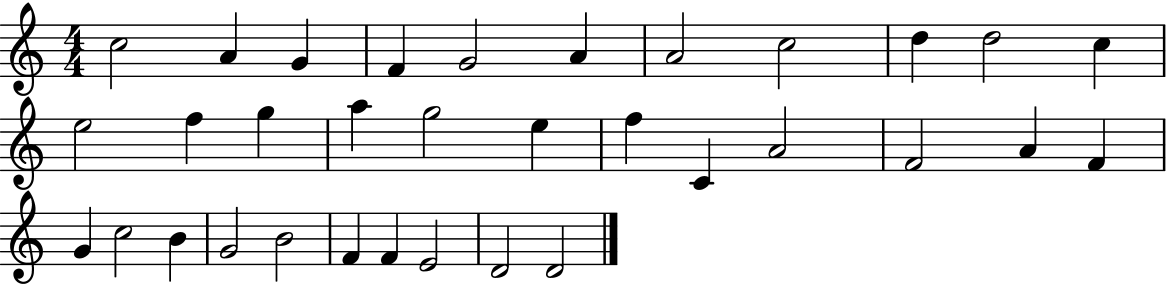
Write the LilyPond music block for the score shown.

{
  \clef treble
  \numericTimeSignature
  \time 4/4
  \key c \major
  c''2 a'4 g'4 | f'4 g'2 a'4 | a'2 c''2 | d''4 d''2 c''4 | \break e''2 f''4 g''4 | a''4 g''2 e''4 | f''4 c'4 a'2 | f'2 a'4 f'4 | \break g'4 c''2 b'4 | g'2 b'2 | f'4 f'4 e'2 | d'2 d'2 | \break \bar "|."
}